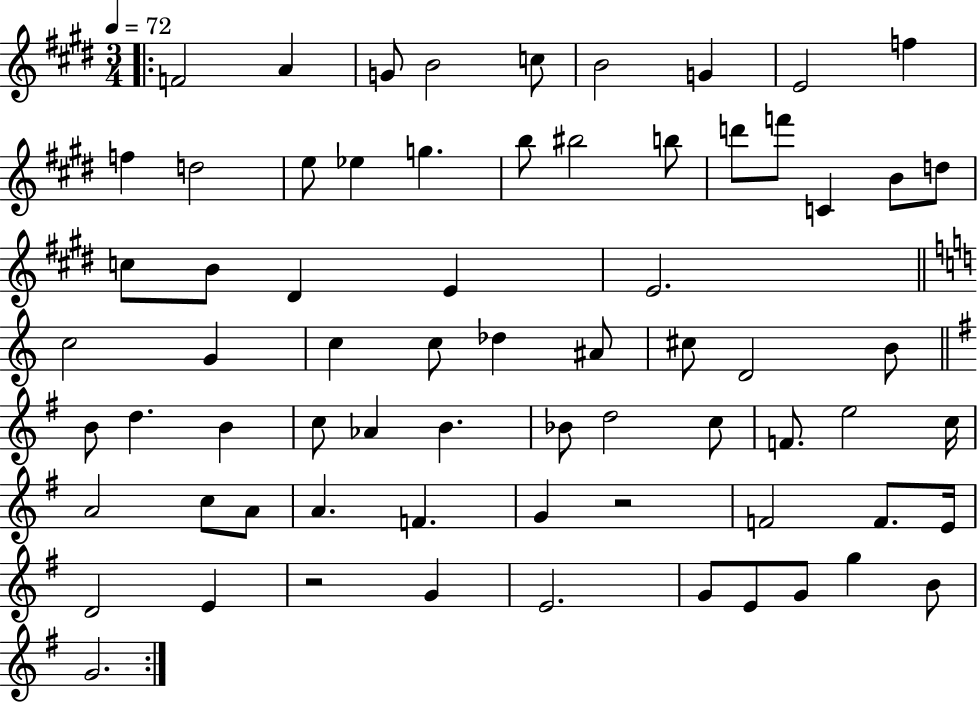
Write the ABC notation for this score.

X:1
T:
M:3/4
L:1/8
Q:1/4=72
K:E
|: =F4 A2 | =G B4 =c | B4 =G2 | E4 =f2 |
=f2 =d4 | e _e2 =g3 | b ^b4 =b | =d' =f' =C2 B =d |
=c B D2 E2 | E6 ||
K:C
c4 G2 | c2 c _d2 ^A | ^c D4 B ||
K:G
B d3 B2 | c _A2 B3 | _B d4 c | =F3/2 e4 c/2 |
A4 c A | A3 =F3 | G2 z4 | =F4 =F3/2 E/2 |
D4 E2 | z4 G2 | E6 | G E G g2 B |
G6 :|